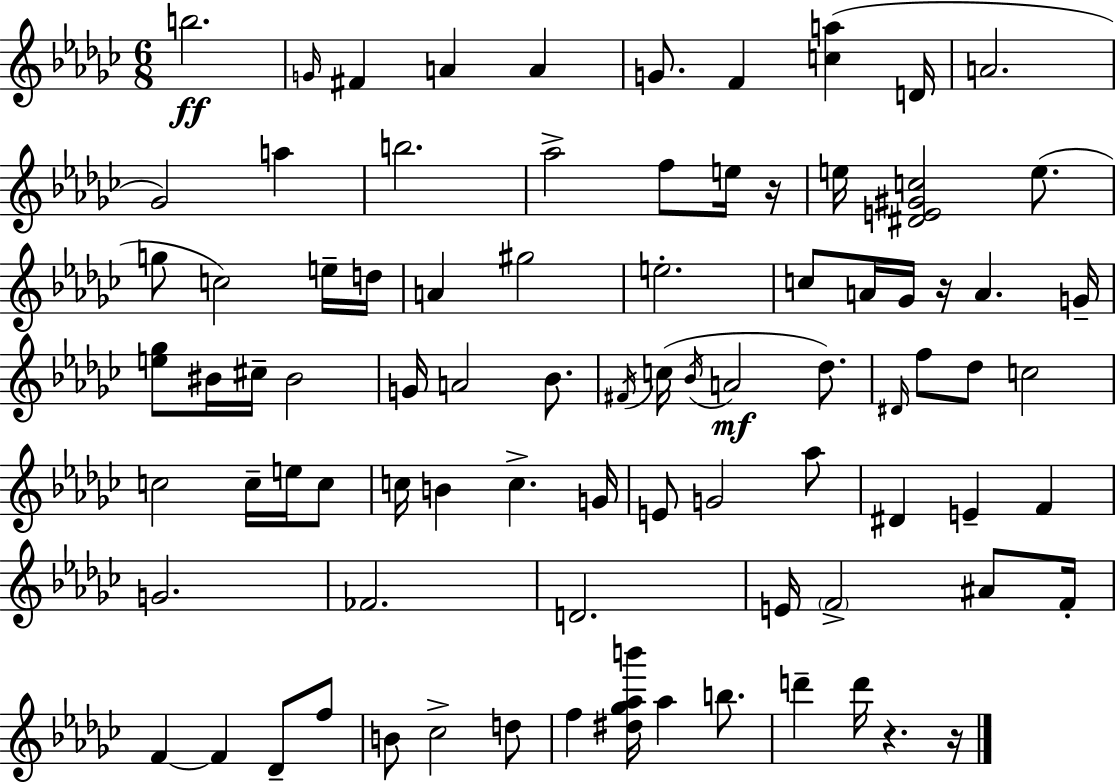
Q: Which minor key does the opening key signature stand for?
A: Eb minor